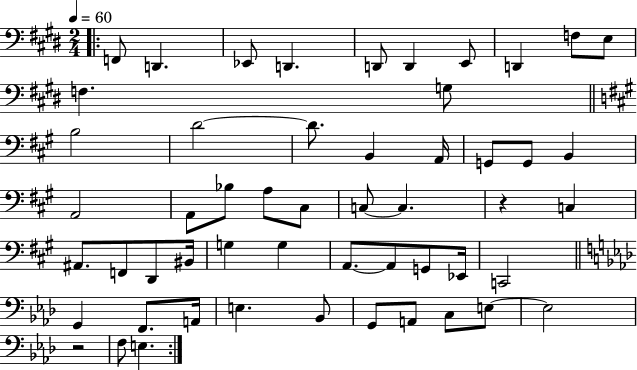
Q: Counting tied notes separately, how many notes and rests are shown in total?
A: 53